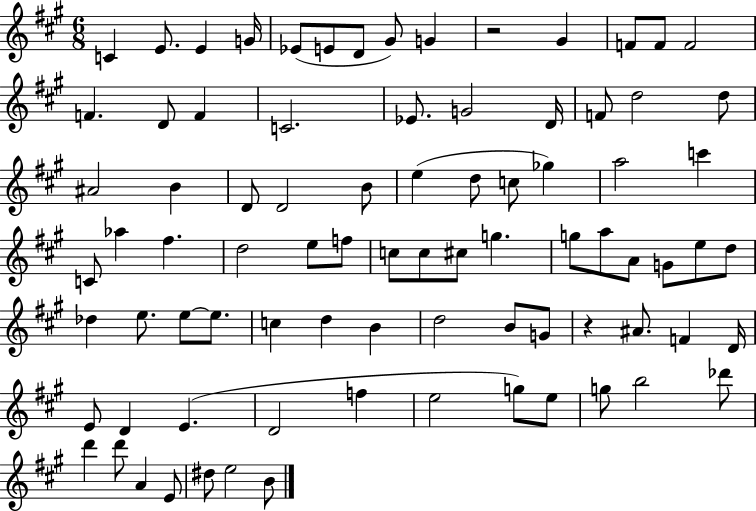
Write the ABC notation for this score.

X:1
T:
M:6/8
L:1/8
K:A
=C2 E3/2 E2 =G/2 | (_E =E D G) =G2 | z4 G2 | =F =F =F4 |
=F3 D =F2 | =C6 | _E3/2 =G4 D/2 | =F d4 d |
^A4 B2 | D D4 B | (e2 d =c _g2) | a4 =c'2 |
=C _a2 f3 | d4 e =f | =c =c ^c =g3 | =g a A =G e d |
_d2 e3/2 e- e3/2 | =c2 d2 B2 | d4 B =G | z2 ^A3/2 =F2 D/2 |
E D2 (E3 | D4 =f2 | e4 =g) e | =g b4 _d' |
d'2 d' A2 E | ^d e4 B |]